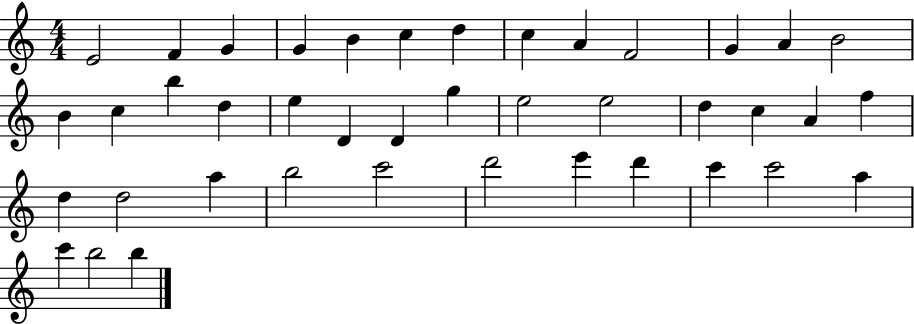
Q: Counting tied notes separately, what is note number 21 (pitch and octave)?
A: G5